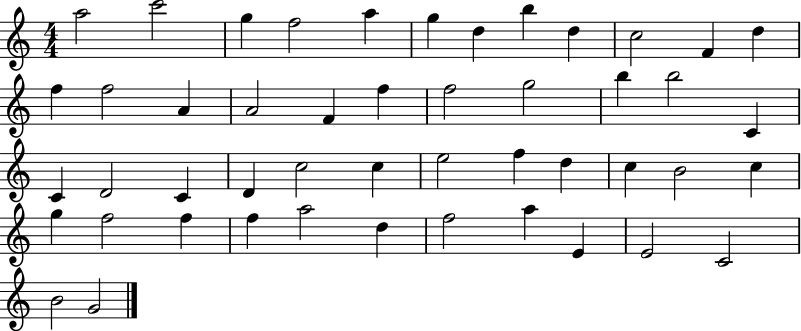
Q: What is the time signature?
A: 4/4